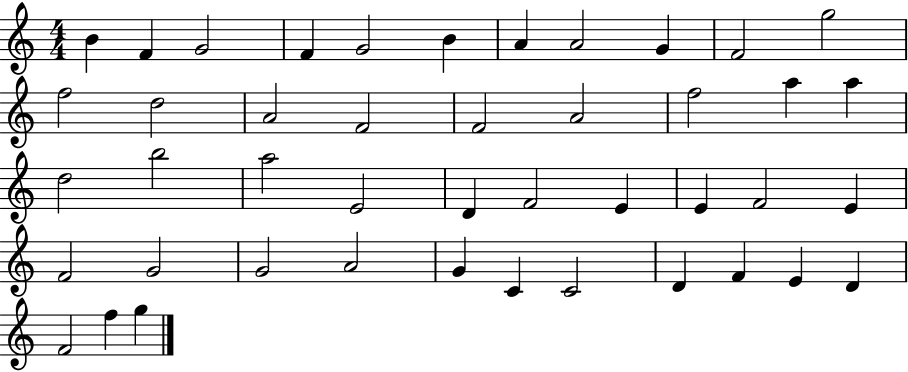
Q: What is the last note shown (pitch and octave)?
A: G5